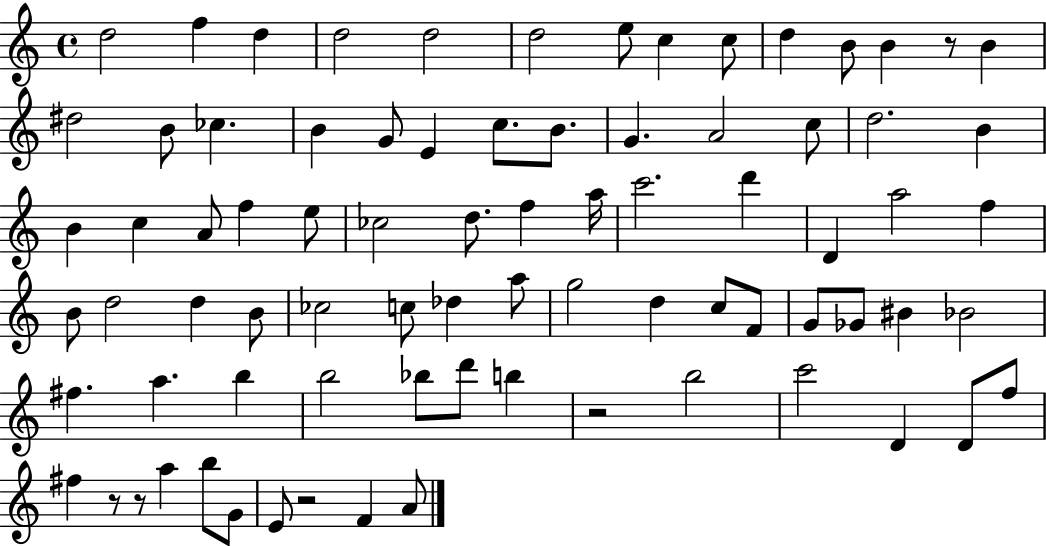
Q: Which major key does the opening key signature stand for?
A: C major